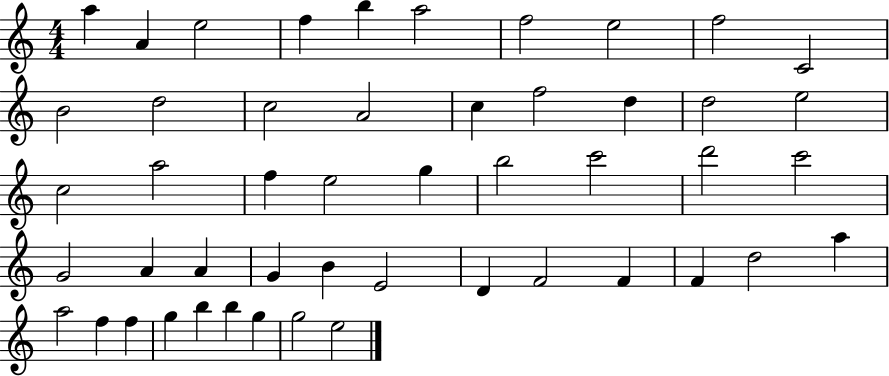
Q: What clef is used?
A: treble